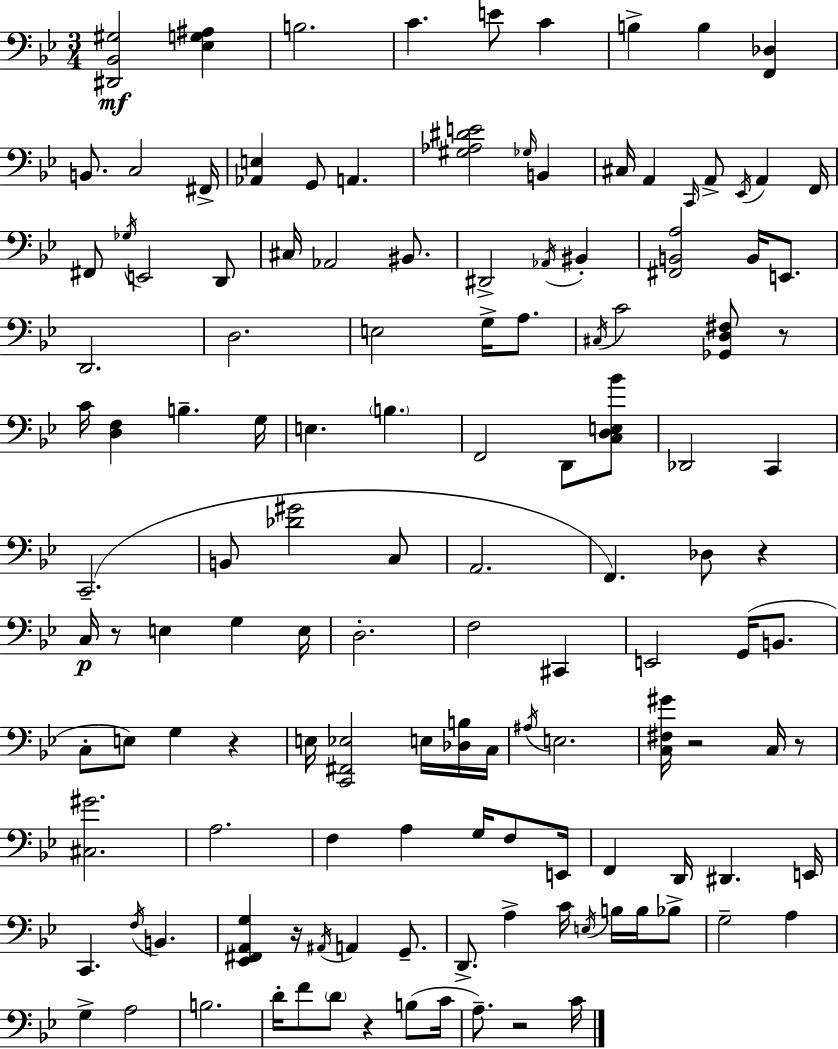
X:1
T:
M:3/4
L:1/8
K:Bb clef=bass
!mf![^D,,B,,^G,]4 [E,=G,^A,]2 | =B,6 | C3 =E C2 | !accent!=B,2 =B,2 [F,,_D,]2 |
=B,,3/2 C,4 !accent!^F,,/2 | [_A,,=E,]2 G,, =A,,3 | [^G,_A,^D=E]4 {_G,/2} =B,,2 | ^C,/2 A,,2 {=C,,/2} !accent!A,, {/E,,/2} A,,2 F,,/2 |
^F,, {/_G,/2} =E,,4 D,, | ^C,/2 _A,,4 ^B,,3/2 | !accent!^D,,4 {/_A,,/2} .^B,,2 | [^F,,=B,,A,]4 =B,,/2 =E,,3/2 |
D,,6 | D,6 | =E,4 !accent!G,/2 A,3/2 | {/^C,/2} =C4 [_G,,D,^F,] z |
C/2 [D,F,]2 !tenuto!=B,3 G,/2 | =E,3 =B,3 | F,,4 D,, [C,D,=E,B] | _D,,4 C,,2 |
(!tenuto!C,,6 | =B,, [_D^G]4 C, | A,,6 | F,,3) _D, z2 |
!p!C,/2 z =E,2 G,2 =E,/2 | .D,6 | F,4 ^C,,2 | =E,,4 (G,,/2 =B,,3/2 |
.C, =E,) G,2 z2 | =E,/2 [C,,^F,,_E,]4 =E,/2 [_D,=B,]/2 C,/2 | {/^A,/2} =E,6 | [C,^F,^G]/2 z4 C,/2 z |
[^C,^G]6 | A,6 | F,2 A,2 G,/2 F, =E,,/2 | F,,2 D,,/2 ^D,,3 =E,,/2 |
C,,3 {/F,/2} =B,,3 | [E,,^F,,A,,G,]2 z/2 {/^A,,/2} =A,,2 !tenuto!G,,3/2 | !accent!D,,3/2 !accent!A,2 C/2 {/=E,/2} =B,/2 =B,/2 !accent!_B, | !tenuto!G,4 A,2 |
!accent!G,2 A,4 | =B,6 | .D/2 F D z2 (=B, C/2 | !tenuto!A,3/2) z4 C/2 |]